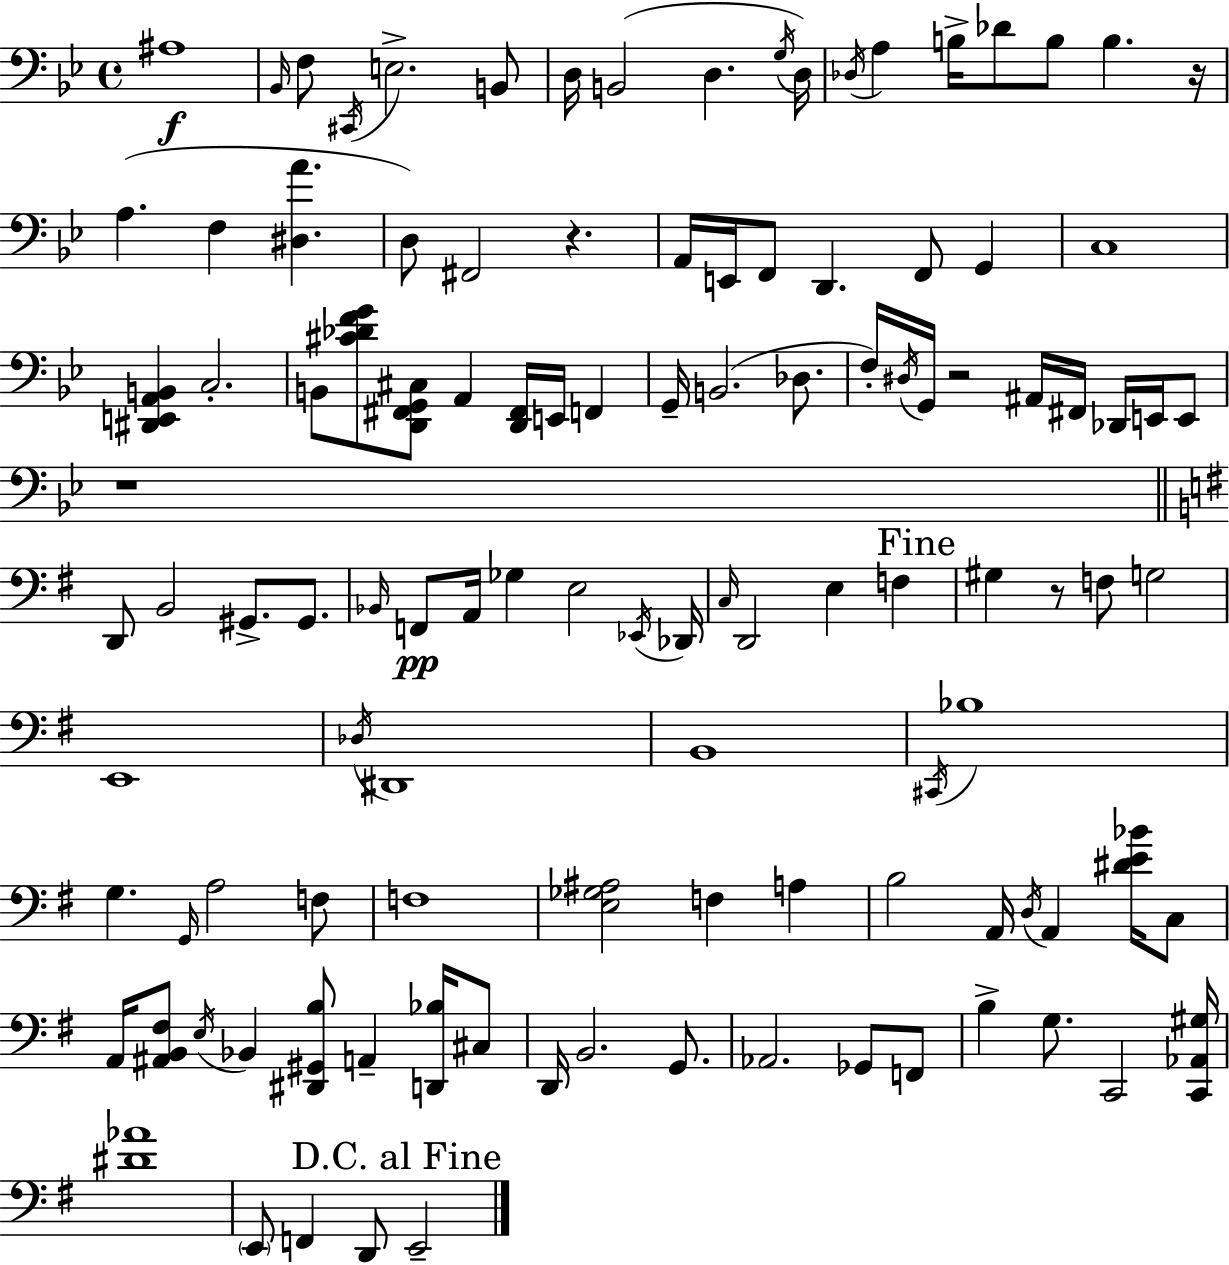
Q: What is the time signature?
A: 4/4